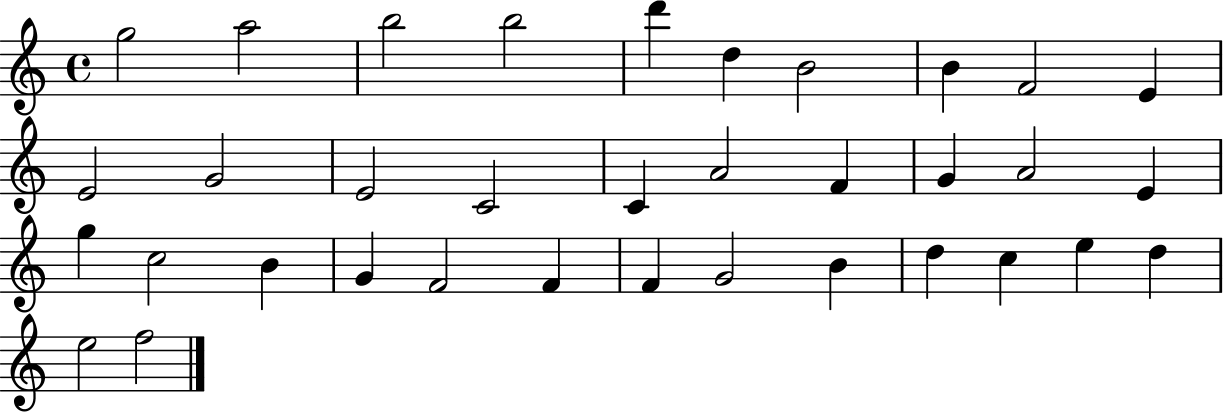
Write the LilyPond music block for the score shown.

{
  \clef treble
  \time 4/4
  \defaultTimeSignature
  \key c \major
  g''2 a''2 | b''2 b''2 | d'''4 d''4 b'2 | b'4 f'2 e'4 | \break e'2 g'2 | e'2 c'2 | c'4 a'2 f'4 | g'4 a'2 e'4 | \break g''4 c''2 b'4 | g'4 f'2 f'4 | f'4 g'2 b'4 | d''4 c''4 e''4 d''4 | \break e''2 f''2 | \bar "|."
}